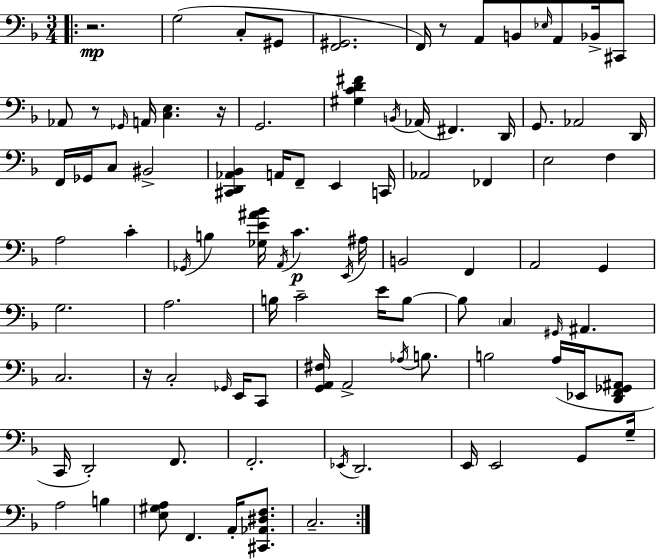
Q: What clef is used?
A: bass